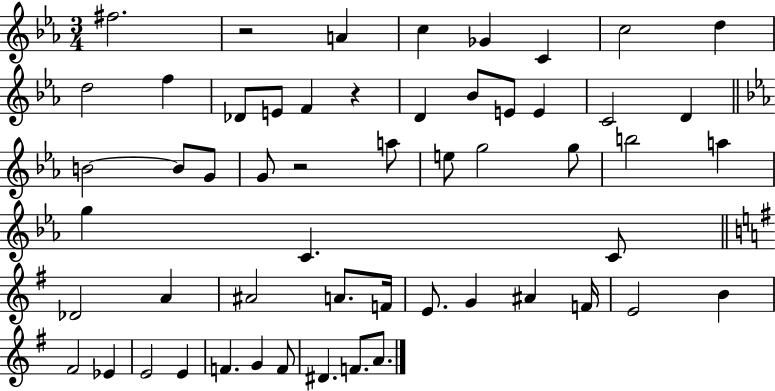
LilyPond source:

{
  \clef treble
  \numericTimeSignature
  \time 3/4
  \key ees \major
  fis''2. | r2 a'4 | c''4 ges'4 c'4 | c''2 d''4 | \break d''2 f''4 | des'8 e'8 f'4 r4 | d'4 bes'8 e'8 e'4 | c'2 d'4 | \break \bar "||" \break \key ees \major b'2~ b'8 g'8 | g'8 r2 a''8 | e''8 g''2 g''8 | b''2 a''4 | \break g''4 c'4. c'8 | \bar "||" \break \key g \major des'2 a'4 | ais'2 a'8. f'16 | e'8. g'4 ais'4 f'16 | e'2 b'4 | \break fis'2 ees'4 | e'2 e'4 | f'4. g'4 f'8 | dis'4. f'8. a'8. | \break \bar "|."
}